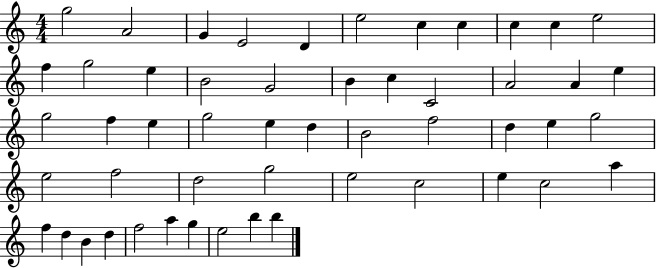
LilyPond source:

{
  \clef treble
  \numericTimeSignature
  \time 4/4
  \key c \major
  g''2 a'2 | g'4 e'2 d'4 | e''2 c''4 c''4 | c''4 c''4 e''2 | \break f''4 g''2 e''4 | b'2 g'2 | b'4 c''4 c'2 | a'2 a'4 e''4 | \break g''2 f''4 e''4 | g''2 e''4 d''4 | b'2 f''2 | d''4 e''4 g''2 | \break e''2 f''2 | d''2 g''2 | e''2 c''2 | e''4 c''2 a''4 | \break f''4 d''4 b'4 d''4 | f''2 a''4 g''4 | e''2 b''4 b''4 | \bar "|."
}